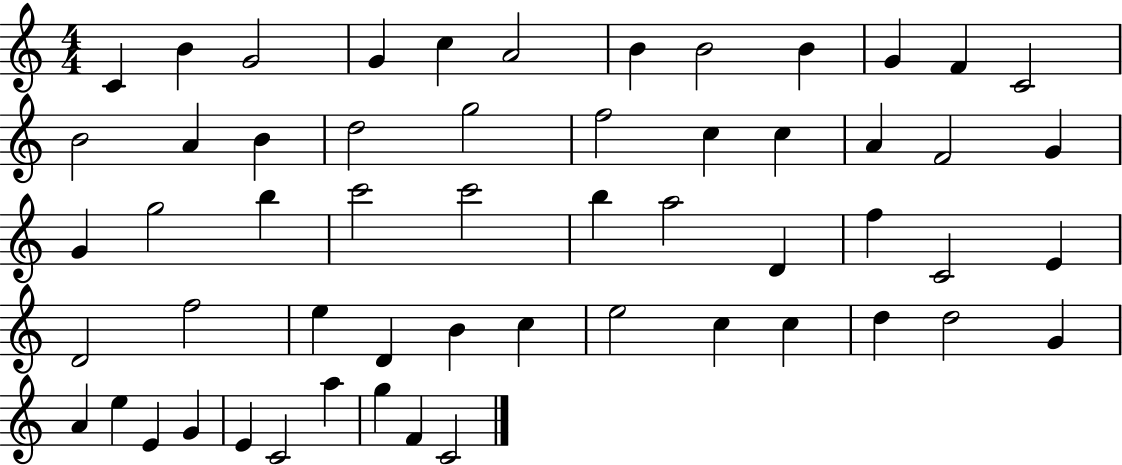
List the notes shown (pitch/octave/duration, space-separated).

C4/q B4/q G4/h G4/q C5/q A4/h B4/q B4/h B4/q G4/q F4/q C4/h B4/h A4/q B4/q D5/h G5/h F5/h C5/q C5/q A4/q F4/h G4/q G4/q G5/h B5/q C6/h C6/h B5/q A5/h D4/q F5/q C4/h E4/q D4/h F5/h E5/q D4/q B4/q C5/q E5/h C5/q C5/q D5/q D5/h G4/q A4/q E5/q E4/q G4/q E4/q C4/h A5/q G5/q F4/q C4/h